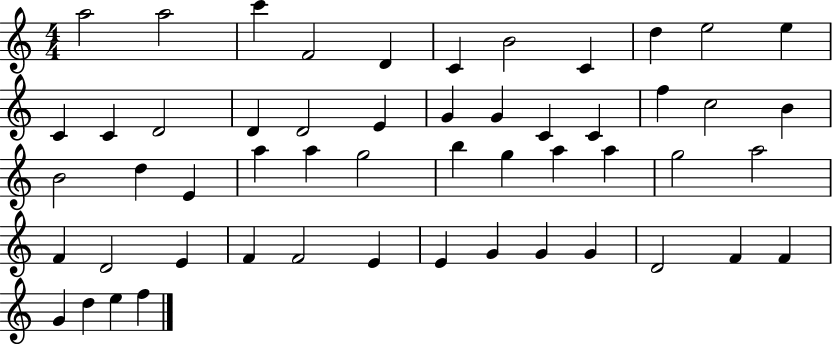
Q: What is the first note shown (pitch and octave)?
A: A5